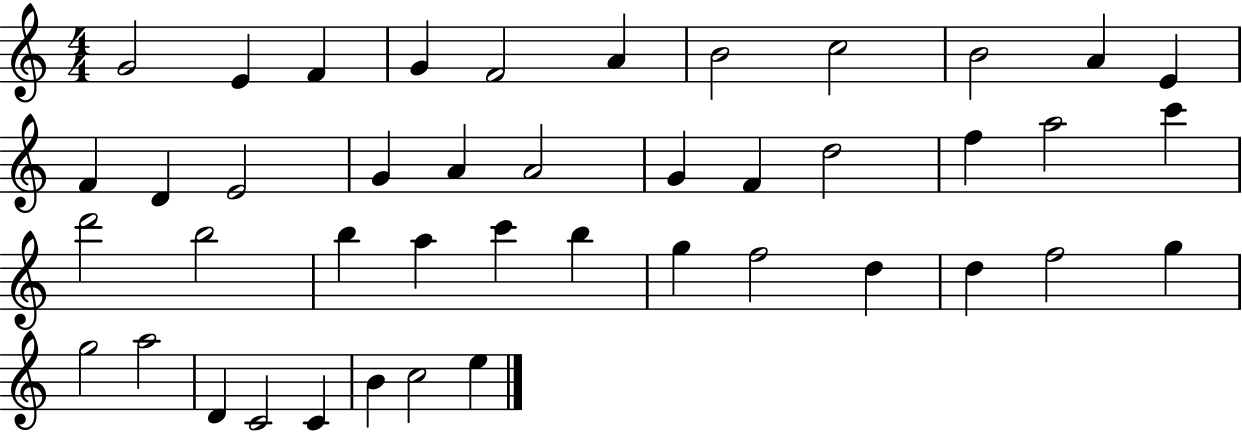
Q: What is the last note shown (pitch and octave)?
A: E5